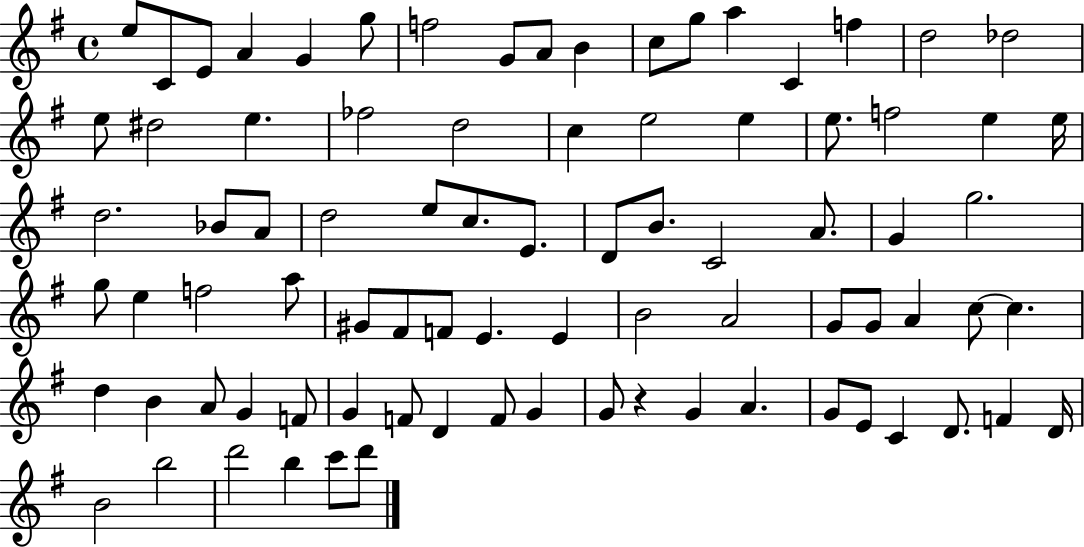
{
  \clef treble
  \time 4/4
  \defaultTimeSignature
  \key g \major
  e''8 c'8 e'8 a'4 g'4 g''8 | f''2 g'8 a'8 b'4 | c''8 g''8 a''4 c'4 f''4 | d''2 des''2 | \break e''8 dis''2 e''4. | fes''2 d''2 | c''4 e''2 e''4 | e''8. f''2 e''4 e''16 | \break d''2. bes'8 a'8 | d''2 e''8 c''8. e'8. | d'8 b'8. c'2 a'8. | g'4 g''2. | \break g''8 e''4 f''2 a''8 | gis'8 fis'8 f'8 e'4. e'4 | b'2 a'2 | g'8 g'8 a'4 c''8~ c''4. | \break d''4 b'4 a'8 g'4 f'8 | g'4 f'8 d'4 f'8 g'4 | g'8 r4 g'4 a'4. | g'8 e'8 c'4 d'8. f'4 d'16 | \break b'2 b''2 | d'''2 b''4 c'''8 d'''8 | \bar "|."
}